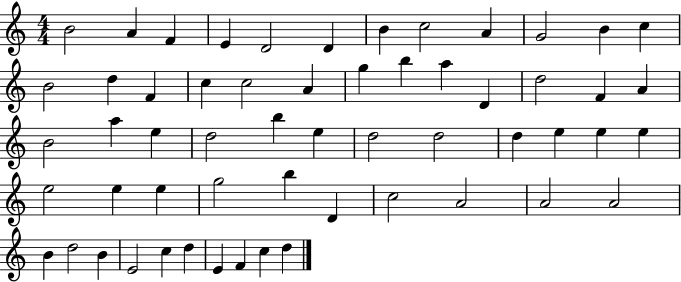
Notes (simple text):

B4/h A4/q F4/q E4/q D4/h D4/q B4/q C5/h A4/q G4/h B4/q C5/q B4/h D5/q F4/q C5/q C5/h A4/q G5/q B5/q A5/q D4/q D5/h F4/q A4/q B4/h A5/q E5/q D5/h B5/q E5/q D5/h D5/h D5/q E5/q E5/q E5/q E5/h E5/q E5/q G5/h B5/q D4/q C5/h A4/h A4/h A4/h B4/q D5/h B4/q E4/h C5/q D5/q E4/q F4/q C5/q D5/q